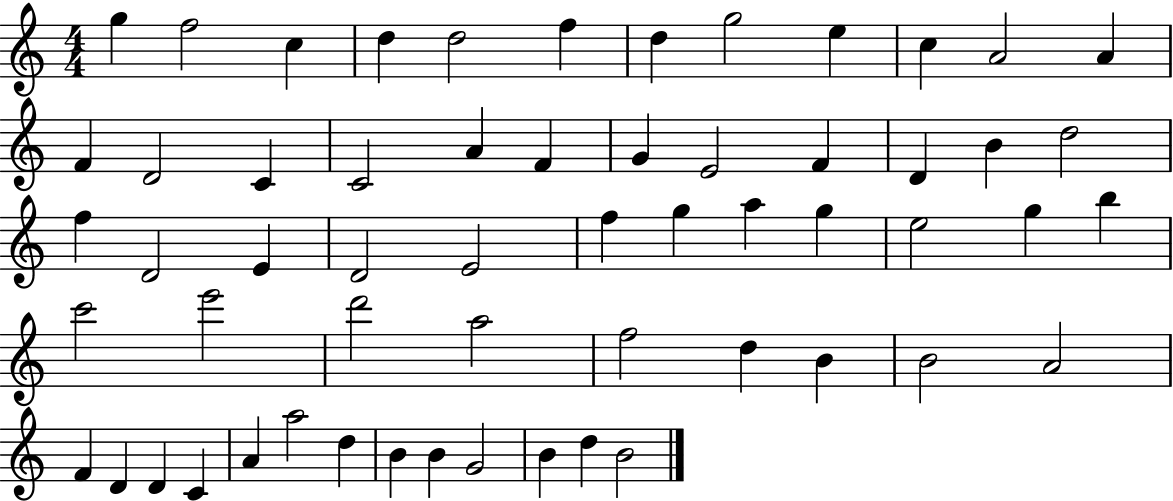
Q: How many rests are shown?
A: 0